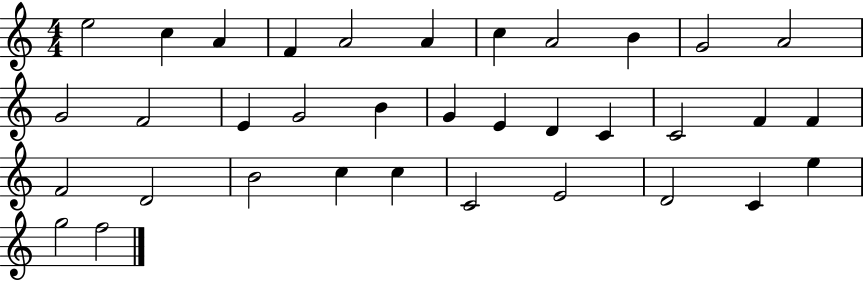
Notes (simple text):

E5/h C5/q A4/q F4/q A4/h A4/q C5/q A4/h B4/q G4/h A4/h G4/h F4/h E4/q G4/h B4/q G4/q E4/q D4/q C4/q C4/h F4/q F4/q F4/h D4/h B4/h C5/q C5/q C4/h E4/h D4/h C4/q E5/q G5/h F5/h